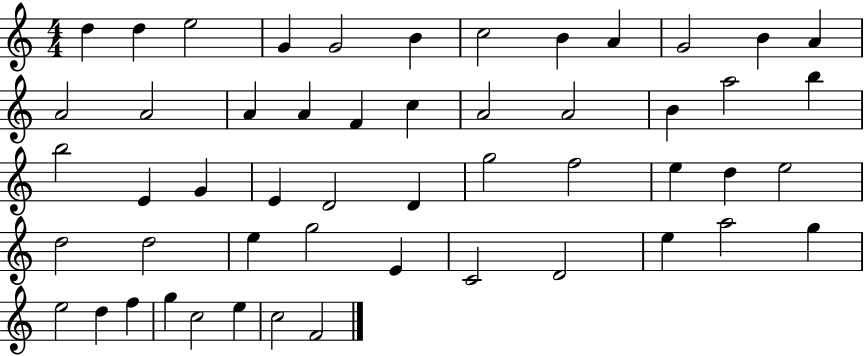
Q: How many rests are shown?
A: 0